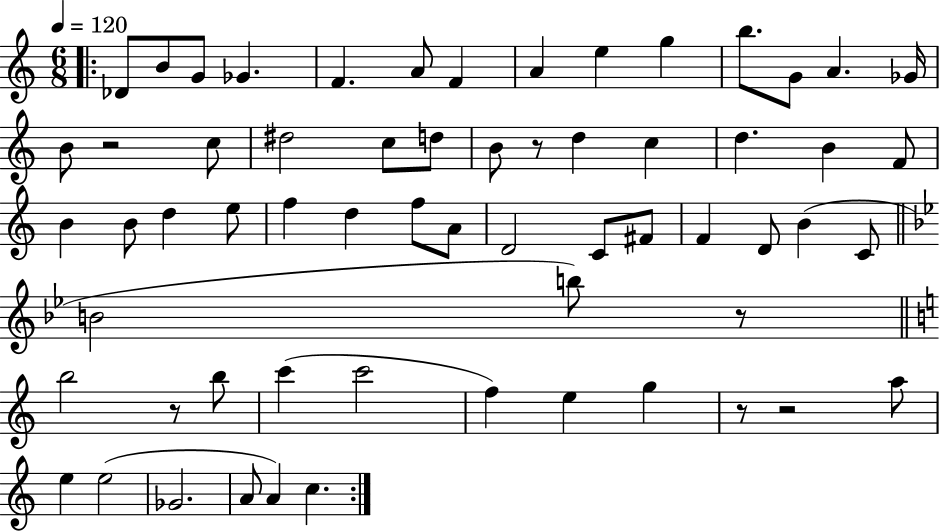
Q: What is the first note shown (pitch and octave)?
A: Db4